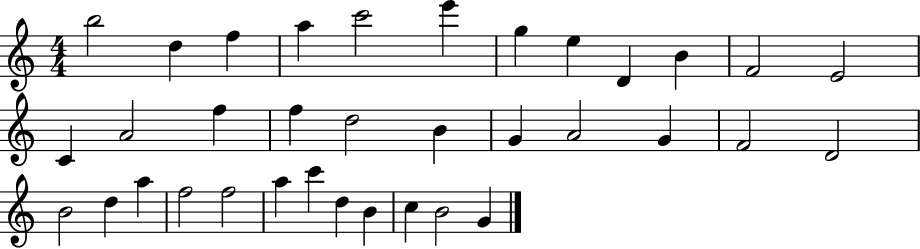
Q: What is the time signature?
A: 4/4